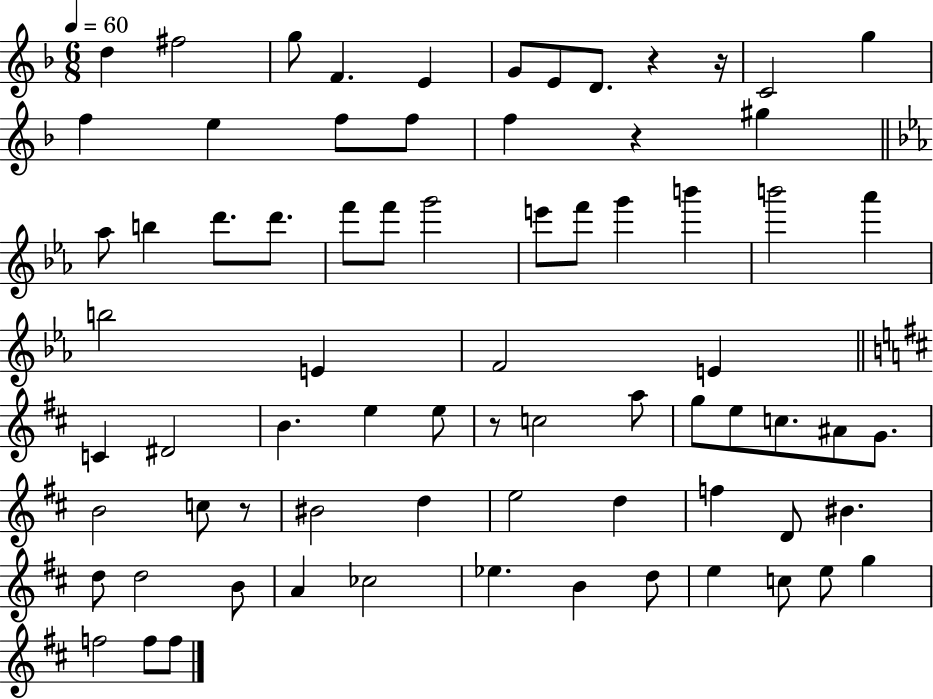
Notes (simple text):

D5/q F#5/h G5/e F4/q. E4/q G4/e E4/e D4/e. R/q R/s C4/h G5/q F5/q E5/q F5/e F5/e F5/q R/q G#5/q Ab5/e B5/q D6/e. D6/e. F6/e F6/e G6/h E6/e F6/e G6/q B6/q B6/h Ab6/q B5/h E4/q F4/h E4/q C4/q D#4/h B4/q. E5/q E5/e R/e C5/h A5/e G5/e E5/e C5/e. A#4/e G4/e. B4/h C5/e R/e B#4/h D5/q E5/h D5/q F5/q D4/e B#4/q. D5/e D5/h B4/e A4/q Cb5/h Eb5/q. B4/q D5/e E5/q C5/e E5/e G5/q F5/h F5/e F5/e